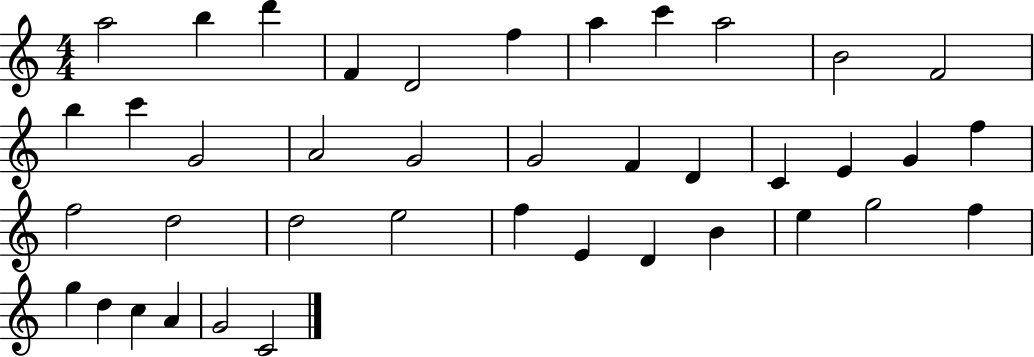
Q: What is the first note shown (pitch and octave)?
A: A5